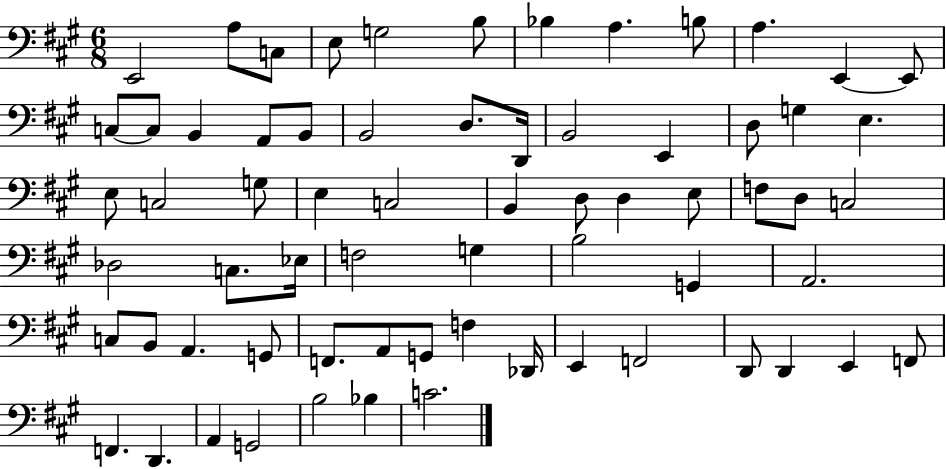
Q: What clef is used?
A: bass